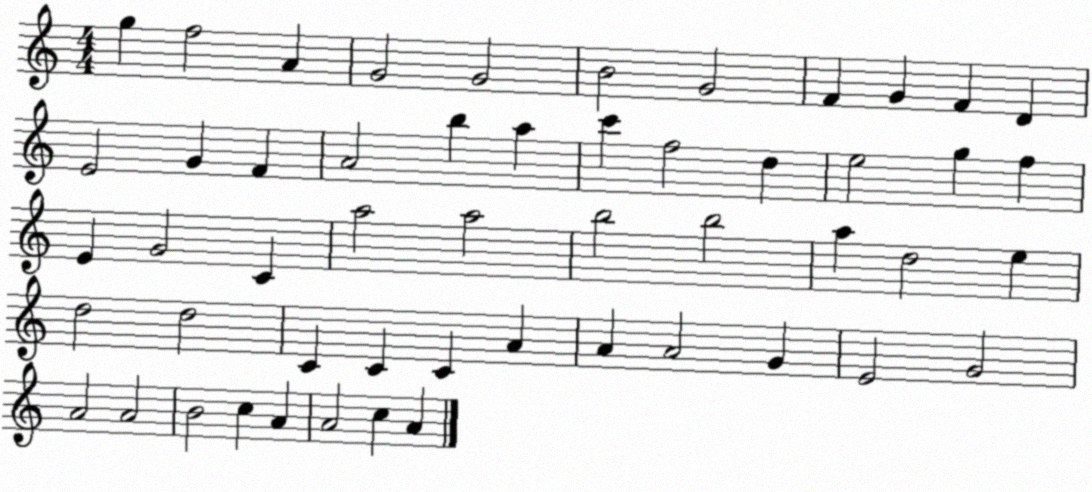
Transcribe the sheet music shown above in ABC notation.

X:1
T:
M:4/4
L:1/8
K:C
g2 f4 A2 | G4 G4 | B4 G4 | F2 G2 F2 D2 |
E4 G2 F2 | A4 b2 a2 | c'2 f4 d2 | e4 g2 f2 |
E2 G4 C2 | a4 a4 | b4 b4 | a2 d4 e2 |
d4 d4 | C2 C2 C2 A2 | A2 A4 G2 | E4 G4 |
A4 A4 | B4 c2 A2 | A4 c2 A2 |]